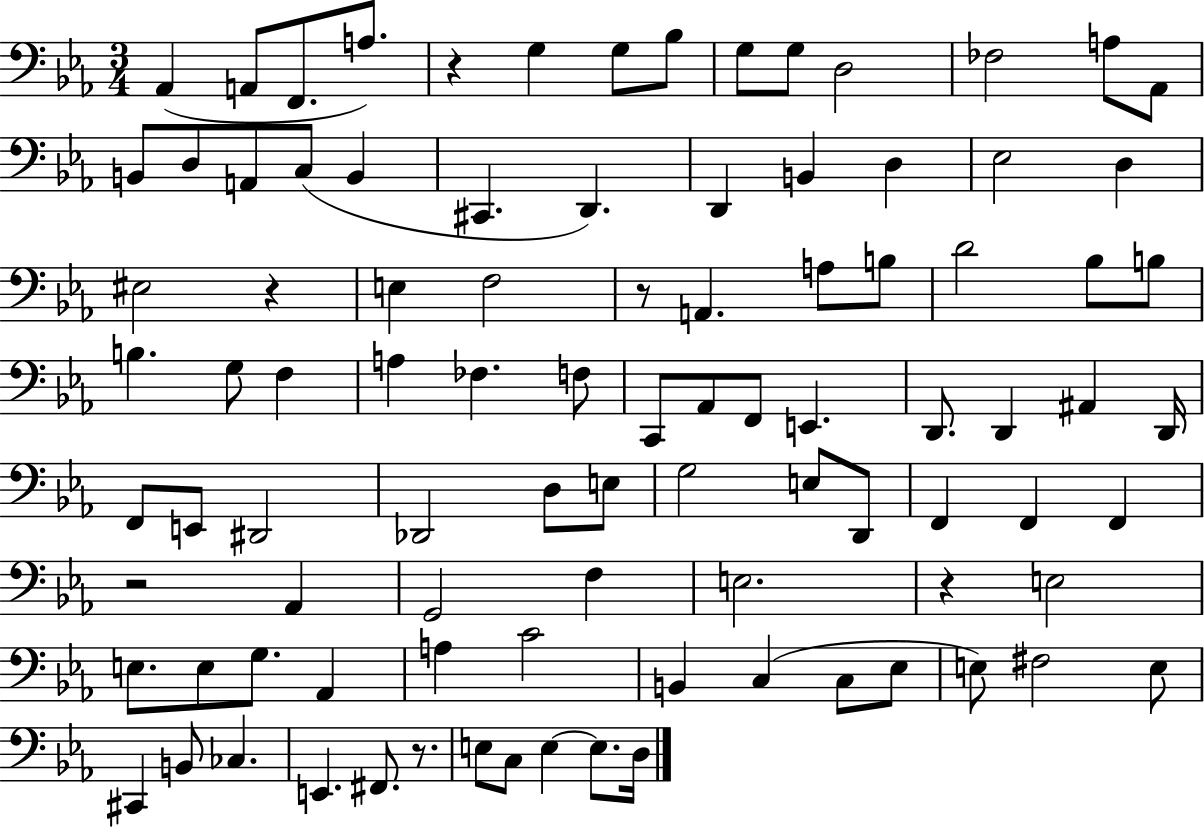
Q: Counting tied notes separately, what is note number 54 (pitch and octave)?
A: E3